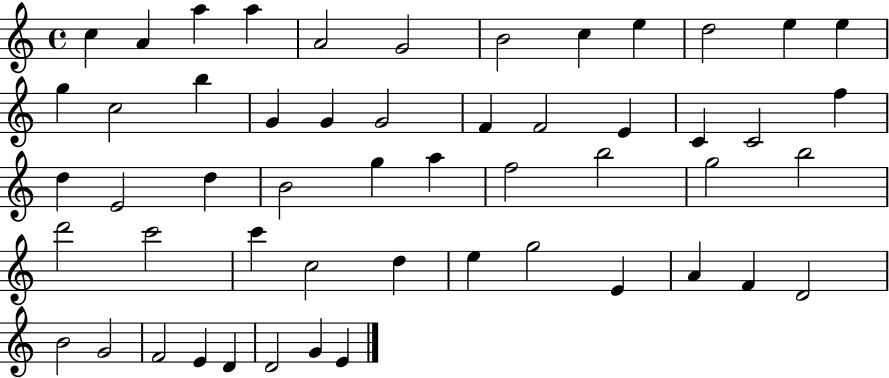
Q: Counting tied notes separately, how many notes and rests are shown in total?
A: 53